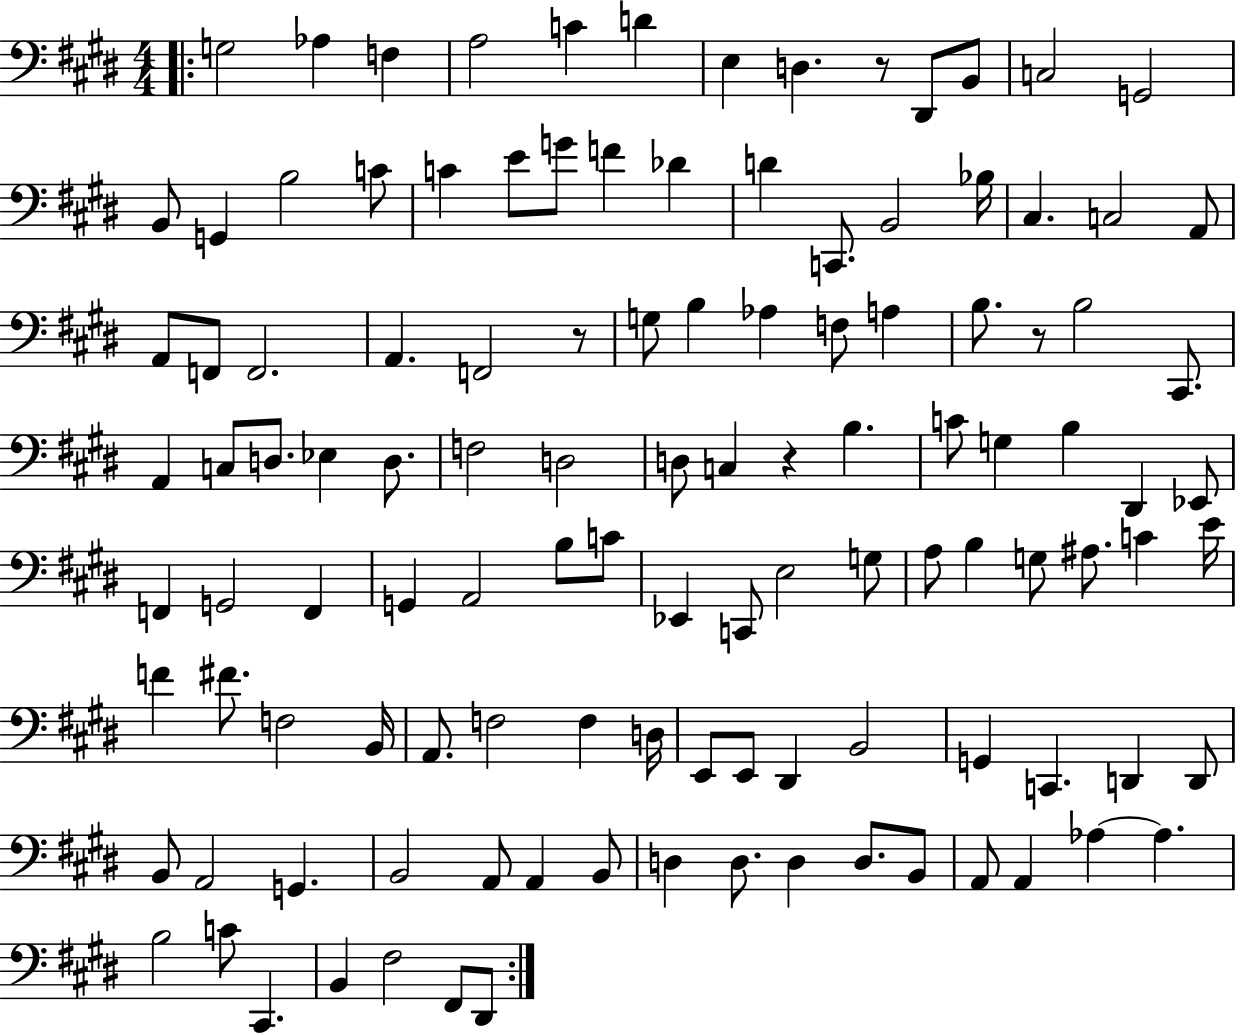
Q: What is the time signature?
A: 4/4